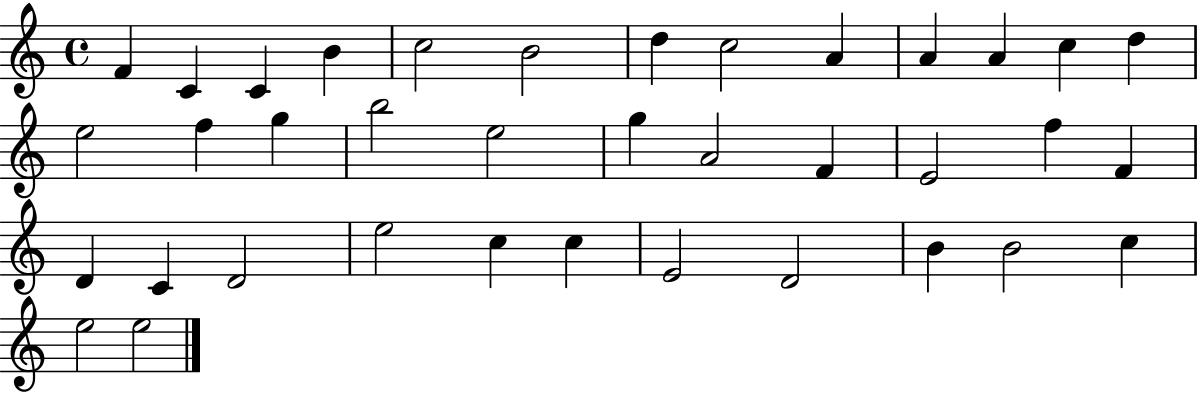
F4/q C4/q C4/q B4/q C5/h B4/h D5/q C5/h A4/q A4/q A4/q C5/q D5/q E5/h F5/q G5/q B5/h E5/h G5/q A4/h F4/q E4/h F5/q F4/q D4/q C4/q D4/h E5/h C5/q C5/q E4/h D4/h B4/q B4/h C5/q E5/h E5/h